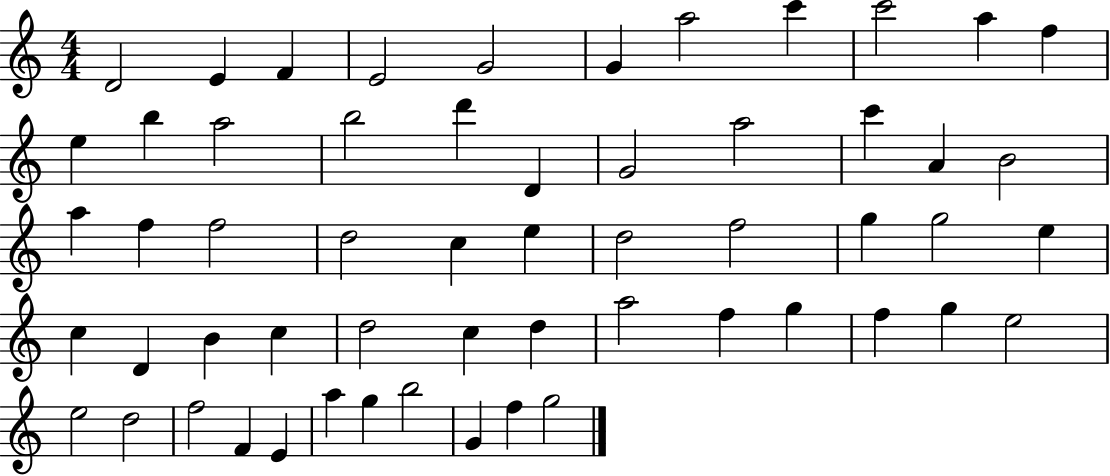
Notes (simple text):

D4/h E4/q F4/q E4/h G4/h G4/q A5/h C6/q C6/h A5/q F5/q E5/q B5/q A5/h B5/h D6/q D4/q G4/h A5/h C6/q A4/q B4/h A5/q F5/q F5/h D5/h C5/q E5/q D5/h F5/h G5/q G5/h E5/q C5/q D4/q B4/q C5/q D5/h C5/q D5/q A5/h F5/q G5/q F5/q G5/q E5/h E5/h D5/h F5/h F4/q E4/q A5/q G5/q B5/h G4/q F5/q G5/h